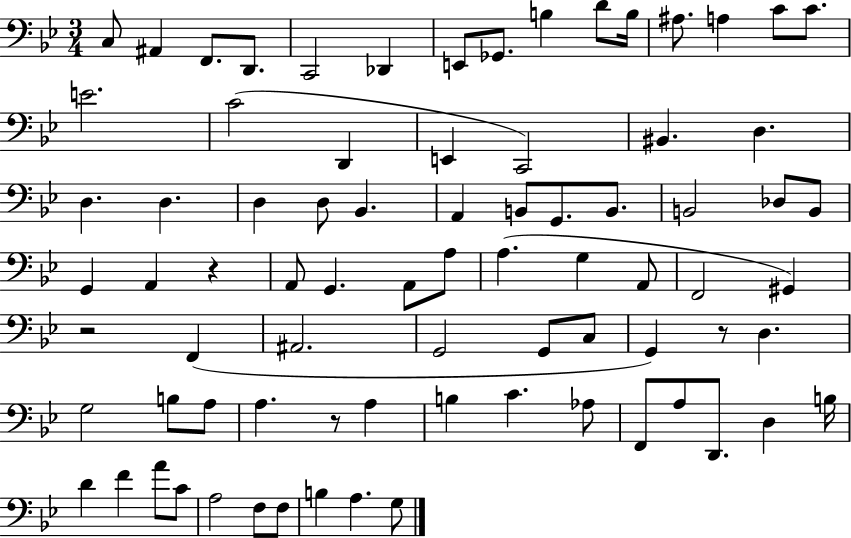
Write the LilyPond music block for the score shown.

{
  \clef bass
  \numericTimeSignature
  \time 3/4
  \key bes \major
  c8 ais,4 f,8. d,8. | c,2 des,4 | e,8 ges,8. b4 d'8 b16 | ais8. a4 c'8 c'8. | \break e'2. | c'2( d,4 | e,4 c,2) | bis,4. d4. | \break d4. d4. | d4 d8 bes,4. | a,4 b,8 g,8. b,8. | b,2 des8 b,8 | \break g,4 a,4 r4 | a,8 g,4. a,8 a8 | a4.( g4 a,8 | f,2 gis,4) | \break r2 f,4( | ais,2. | g,2 g,8 c8 | g,4) r8 d4. | \break g2 b8 a8 | a4. r8 a4 | b4 c'4. aes8 | f,8 a8 d,8. d4 b16 | \break d'4 f'4 a'8 c'8 | a2 f8 f8 | b4 a4. g8 | \bar "|."
}